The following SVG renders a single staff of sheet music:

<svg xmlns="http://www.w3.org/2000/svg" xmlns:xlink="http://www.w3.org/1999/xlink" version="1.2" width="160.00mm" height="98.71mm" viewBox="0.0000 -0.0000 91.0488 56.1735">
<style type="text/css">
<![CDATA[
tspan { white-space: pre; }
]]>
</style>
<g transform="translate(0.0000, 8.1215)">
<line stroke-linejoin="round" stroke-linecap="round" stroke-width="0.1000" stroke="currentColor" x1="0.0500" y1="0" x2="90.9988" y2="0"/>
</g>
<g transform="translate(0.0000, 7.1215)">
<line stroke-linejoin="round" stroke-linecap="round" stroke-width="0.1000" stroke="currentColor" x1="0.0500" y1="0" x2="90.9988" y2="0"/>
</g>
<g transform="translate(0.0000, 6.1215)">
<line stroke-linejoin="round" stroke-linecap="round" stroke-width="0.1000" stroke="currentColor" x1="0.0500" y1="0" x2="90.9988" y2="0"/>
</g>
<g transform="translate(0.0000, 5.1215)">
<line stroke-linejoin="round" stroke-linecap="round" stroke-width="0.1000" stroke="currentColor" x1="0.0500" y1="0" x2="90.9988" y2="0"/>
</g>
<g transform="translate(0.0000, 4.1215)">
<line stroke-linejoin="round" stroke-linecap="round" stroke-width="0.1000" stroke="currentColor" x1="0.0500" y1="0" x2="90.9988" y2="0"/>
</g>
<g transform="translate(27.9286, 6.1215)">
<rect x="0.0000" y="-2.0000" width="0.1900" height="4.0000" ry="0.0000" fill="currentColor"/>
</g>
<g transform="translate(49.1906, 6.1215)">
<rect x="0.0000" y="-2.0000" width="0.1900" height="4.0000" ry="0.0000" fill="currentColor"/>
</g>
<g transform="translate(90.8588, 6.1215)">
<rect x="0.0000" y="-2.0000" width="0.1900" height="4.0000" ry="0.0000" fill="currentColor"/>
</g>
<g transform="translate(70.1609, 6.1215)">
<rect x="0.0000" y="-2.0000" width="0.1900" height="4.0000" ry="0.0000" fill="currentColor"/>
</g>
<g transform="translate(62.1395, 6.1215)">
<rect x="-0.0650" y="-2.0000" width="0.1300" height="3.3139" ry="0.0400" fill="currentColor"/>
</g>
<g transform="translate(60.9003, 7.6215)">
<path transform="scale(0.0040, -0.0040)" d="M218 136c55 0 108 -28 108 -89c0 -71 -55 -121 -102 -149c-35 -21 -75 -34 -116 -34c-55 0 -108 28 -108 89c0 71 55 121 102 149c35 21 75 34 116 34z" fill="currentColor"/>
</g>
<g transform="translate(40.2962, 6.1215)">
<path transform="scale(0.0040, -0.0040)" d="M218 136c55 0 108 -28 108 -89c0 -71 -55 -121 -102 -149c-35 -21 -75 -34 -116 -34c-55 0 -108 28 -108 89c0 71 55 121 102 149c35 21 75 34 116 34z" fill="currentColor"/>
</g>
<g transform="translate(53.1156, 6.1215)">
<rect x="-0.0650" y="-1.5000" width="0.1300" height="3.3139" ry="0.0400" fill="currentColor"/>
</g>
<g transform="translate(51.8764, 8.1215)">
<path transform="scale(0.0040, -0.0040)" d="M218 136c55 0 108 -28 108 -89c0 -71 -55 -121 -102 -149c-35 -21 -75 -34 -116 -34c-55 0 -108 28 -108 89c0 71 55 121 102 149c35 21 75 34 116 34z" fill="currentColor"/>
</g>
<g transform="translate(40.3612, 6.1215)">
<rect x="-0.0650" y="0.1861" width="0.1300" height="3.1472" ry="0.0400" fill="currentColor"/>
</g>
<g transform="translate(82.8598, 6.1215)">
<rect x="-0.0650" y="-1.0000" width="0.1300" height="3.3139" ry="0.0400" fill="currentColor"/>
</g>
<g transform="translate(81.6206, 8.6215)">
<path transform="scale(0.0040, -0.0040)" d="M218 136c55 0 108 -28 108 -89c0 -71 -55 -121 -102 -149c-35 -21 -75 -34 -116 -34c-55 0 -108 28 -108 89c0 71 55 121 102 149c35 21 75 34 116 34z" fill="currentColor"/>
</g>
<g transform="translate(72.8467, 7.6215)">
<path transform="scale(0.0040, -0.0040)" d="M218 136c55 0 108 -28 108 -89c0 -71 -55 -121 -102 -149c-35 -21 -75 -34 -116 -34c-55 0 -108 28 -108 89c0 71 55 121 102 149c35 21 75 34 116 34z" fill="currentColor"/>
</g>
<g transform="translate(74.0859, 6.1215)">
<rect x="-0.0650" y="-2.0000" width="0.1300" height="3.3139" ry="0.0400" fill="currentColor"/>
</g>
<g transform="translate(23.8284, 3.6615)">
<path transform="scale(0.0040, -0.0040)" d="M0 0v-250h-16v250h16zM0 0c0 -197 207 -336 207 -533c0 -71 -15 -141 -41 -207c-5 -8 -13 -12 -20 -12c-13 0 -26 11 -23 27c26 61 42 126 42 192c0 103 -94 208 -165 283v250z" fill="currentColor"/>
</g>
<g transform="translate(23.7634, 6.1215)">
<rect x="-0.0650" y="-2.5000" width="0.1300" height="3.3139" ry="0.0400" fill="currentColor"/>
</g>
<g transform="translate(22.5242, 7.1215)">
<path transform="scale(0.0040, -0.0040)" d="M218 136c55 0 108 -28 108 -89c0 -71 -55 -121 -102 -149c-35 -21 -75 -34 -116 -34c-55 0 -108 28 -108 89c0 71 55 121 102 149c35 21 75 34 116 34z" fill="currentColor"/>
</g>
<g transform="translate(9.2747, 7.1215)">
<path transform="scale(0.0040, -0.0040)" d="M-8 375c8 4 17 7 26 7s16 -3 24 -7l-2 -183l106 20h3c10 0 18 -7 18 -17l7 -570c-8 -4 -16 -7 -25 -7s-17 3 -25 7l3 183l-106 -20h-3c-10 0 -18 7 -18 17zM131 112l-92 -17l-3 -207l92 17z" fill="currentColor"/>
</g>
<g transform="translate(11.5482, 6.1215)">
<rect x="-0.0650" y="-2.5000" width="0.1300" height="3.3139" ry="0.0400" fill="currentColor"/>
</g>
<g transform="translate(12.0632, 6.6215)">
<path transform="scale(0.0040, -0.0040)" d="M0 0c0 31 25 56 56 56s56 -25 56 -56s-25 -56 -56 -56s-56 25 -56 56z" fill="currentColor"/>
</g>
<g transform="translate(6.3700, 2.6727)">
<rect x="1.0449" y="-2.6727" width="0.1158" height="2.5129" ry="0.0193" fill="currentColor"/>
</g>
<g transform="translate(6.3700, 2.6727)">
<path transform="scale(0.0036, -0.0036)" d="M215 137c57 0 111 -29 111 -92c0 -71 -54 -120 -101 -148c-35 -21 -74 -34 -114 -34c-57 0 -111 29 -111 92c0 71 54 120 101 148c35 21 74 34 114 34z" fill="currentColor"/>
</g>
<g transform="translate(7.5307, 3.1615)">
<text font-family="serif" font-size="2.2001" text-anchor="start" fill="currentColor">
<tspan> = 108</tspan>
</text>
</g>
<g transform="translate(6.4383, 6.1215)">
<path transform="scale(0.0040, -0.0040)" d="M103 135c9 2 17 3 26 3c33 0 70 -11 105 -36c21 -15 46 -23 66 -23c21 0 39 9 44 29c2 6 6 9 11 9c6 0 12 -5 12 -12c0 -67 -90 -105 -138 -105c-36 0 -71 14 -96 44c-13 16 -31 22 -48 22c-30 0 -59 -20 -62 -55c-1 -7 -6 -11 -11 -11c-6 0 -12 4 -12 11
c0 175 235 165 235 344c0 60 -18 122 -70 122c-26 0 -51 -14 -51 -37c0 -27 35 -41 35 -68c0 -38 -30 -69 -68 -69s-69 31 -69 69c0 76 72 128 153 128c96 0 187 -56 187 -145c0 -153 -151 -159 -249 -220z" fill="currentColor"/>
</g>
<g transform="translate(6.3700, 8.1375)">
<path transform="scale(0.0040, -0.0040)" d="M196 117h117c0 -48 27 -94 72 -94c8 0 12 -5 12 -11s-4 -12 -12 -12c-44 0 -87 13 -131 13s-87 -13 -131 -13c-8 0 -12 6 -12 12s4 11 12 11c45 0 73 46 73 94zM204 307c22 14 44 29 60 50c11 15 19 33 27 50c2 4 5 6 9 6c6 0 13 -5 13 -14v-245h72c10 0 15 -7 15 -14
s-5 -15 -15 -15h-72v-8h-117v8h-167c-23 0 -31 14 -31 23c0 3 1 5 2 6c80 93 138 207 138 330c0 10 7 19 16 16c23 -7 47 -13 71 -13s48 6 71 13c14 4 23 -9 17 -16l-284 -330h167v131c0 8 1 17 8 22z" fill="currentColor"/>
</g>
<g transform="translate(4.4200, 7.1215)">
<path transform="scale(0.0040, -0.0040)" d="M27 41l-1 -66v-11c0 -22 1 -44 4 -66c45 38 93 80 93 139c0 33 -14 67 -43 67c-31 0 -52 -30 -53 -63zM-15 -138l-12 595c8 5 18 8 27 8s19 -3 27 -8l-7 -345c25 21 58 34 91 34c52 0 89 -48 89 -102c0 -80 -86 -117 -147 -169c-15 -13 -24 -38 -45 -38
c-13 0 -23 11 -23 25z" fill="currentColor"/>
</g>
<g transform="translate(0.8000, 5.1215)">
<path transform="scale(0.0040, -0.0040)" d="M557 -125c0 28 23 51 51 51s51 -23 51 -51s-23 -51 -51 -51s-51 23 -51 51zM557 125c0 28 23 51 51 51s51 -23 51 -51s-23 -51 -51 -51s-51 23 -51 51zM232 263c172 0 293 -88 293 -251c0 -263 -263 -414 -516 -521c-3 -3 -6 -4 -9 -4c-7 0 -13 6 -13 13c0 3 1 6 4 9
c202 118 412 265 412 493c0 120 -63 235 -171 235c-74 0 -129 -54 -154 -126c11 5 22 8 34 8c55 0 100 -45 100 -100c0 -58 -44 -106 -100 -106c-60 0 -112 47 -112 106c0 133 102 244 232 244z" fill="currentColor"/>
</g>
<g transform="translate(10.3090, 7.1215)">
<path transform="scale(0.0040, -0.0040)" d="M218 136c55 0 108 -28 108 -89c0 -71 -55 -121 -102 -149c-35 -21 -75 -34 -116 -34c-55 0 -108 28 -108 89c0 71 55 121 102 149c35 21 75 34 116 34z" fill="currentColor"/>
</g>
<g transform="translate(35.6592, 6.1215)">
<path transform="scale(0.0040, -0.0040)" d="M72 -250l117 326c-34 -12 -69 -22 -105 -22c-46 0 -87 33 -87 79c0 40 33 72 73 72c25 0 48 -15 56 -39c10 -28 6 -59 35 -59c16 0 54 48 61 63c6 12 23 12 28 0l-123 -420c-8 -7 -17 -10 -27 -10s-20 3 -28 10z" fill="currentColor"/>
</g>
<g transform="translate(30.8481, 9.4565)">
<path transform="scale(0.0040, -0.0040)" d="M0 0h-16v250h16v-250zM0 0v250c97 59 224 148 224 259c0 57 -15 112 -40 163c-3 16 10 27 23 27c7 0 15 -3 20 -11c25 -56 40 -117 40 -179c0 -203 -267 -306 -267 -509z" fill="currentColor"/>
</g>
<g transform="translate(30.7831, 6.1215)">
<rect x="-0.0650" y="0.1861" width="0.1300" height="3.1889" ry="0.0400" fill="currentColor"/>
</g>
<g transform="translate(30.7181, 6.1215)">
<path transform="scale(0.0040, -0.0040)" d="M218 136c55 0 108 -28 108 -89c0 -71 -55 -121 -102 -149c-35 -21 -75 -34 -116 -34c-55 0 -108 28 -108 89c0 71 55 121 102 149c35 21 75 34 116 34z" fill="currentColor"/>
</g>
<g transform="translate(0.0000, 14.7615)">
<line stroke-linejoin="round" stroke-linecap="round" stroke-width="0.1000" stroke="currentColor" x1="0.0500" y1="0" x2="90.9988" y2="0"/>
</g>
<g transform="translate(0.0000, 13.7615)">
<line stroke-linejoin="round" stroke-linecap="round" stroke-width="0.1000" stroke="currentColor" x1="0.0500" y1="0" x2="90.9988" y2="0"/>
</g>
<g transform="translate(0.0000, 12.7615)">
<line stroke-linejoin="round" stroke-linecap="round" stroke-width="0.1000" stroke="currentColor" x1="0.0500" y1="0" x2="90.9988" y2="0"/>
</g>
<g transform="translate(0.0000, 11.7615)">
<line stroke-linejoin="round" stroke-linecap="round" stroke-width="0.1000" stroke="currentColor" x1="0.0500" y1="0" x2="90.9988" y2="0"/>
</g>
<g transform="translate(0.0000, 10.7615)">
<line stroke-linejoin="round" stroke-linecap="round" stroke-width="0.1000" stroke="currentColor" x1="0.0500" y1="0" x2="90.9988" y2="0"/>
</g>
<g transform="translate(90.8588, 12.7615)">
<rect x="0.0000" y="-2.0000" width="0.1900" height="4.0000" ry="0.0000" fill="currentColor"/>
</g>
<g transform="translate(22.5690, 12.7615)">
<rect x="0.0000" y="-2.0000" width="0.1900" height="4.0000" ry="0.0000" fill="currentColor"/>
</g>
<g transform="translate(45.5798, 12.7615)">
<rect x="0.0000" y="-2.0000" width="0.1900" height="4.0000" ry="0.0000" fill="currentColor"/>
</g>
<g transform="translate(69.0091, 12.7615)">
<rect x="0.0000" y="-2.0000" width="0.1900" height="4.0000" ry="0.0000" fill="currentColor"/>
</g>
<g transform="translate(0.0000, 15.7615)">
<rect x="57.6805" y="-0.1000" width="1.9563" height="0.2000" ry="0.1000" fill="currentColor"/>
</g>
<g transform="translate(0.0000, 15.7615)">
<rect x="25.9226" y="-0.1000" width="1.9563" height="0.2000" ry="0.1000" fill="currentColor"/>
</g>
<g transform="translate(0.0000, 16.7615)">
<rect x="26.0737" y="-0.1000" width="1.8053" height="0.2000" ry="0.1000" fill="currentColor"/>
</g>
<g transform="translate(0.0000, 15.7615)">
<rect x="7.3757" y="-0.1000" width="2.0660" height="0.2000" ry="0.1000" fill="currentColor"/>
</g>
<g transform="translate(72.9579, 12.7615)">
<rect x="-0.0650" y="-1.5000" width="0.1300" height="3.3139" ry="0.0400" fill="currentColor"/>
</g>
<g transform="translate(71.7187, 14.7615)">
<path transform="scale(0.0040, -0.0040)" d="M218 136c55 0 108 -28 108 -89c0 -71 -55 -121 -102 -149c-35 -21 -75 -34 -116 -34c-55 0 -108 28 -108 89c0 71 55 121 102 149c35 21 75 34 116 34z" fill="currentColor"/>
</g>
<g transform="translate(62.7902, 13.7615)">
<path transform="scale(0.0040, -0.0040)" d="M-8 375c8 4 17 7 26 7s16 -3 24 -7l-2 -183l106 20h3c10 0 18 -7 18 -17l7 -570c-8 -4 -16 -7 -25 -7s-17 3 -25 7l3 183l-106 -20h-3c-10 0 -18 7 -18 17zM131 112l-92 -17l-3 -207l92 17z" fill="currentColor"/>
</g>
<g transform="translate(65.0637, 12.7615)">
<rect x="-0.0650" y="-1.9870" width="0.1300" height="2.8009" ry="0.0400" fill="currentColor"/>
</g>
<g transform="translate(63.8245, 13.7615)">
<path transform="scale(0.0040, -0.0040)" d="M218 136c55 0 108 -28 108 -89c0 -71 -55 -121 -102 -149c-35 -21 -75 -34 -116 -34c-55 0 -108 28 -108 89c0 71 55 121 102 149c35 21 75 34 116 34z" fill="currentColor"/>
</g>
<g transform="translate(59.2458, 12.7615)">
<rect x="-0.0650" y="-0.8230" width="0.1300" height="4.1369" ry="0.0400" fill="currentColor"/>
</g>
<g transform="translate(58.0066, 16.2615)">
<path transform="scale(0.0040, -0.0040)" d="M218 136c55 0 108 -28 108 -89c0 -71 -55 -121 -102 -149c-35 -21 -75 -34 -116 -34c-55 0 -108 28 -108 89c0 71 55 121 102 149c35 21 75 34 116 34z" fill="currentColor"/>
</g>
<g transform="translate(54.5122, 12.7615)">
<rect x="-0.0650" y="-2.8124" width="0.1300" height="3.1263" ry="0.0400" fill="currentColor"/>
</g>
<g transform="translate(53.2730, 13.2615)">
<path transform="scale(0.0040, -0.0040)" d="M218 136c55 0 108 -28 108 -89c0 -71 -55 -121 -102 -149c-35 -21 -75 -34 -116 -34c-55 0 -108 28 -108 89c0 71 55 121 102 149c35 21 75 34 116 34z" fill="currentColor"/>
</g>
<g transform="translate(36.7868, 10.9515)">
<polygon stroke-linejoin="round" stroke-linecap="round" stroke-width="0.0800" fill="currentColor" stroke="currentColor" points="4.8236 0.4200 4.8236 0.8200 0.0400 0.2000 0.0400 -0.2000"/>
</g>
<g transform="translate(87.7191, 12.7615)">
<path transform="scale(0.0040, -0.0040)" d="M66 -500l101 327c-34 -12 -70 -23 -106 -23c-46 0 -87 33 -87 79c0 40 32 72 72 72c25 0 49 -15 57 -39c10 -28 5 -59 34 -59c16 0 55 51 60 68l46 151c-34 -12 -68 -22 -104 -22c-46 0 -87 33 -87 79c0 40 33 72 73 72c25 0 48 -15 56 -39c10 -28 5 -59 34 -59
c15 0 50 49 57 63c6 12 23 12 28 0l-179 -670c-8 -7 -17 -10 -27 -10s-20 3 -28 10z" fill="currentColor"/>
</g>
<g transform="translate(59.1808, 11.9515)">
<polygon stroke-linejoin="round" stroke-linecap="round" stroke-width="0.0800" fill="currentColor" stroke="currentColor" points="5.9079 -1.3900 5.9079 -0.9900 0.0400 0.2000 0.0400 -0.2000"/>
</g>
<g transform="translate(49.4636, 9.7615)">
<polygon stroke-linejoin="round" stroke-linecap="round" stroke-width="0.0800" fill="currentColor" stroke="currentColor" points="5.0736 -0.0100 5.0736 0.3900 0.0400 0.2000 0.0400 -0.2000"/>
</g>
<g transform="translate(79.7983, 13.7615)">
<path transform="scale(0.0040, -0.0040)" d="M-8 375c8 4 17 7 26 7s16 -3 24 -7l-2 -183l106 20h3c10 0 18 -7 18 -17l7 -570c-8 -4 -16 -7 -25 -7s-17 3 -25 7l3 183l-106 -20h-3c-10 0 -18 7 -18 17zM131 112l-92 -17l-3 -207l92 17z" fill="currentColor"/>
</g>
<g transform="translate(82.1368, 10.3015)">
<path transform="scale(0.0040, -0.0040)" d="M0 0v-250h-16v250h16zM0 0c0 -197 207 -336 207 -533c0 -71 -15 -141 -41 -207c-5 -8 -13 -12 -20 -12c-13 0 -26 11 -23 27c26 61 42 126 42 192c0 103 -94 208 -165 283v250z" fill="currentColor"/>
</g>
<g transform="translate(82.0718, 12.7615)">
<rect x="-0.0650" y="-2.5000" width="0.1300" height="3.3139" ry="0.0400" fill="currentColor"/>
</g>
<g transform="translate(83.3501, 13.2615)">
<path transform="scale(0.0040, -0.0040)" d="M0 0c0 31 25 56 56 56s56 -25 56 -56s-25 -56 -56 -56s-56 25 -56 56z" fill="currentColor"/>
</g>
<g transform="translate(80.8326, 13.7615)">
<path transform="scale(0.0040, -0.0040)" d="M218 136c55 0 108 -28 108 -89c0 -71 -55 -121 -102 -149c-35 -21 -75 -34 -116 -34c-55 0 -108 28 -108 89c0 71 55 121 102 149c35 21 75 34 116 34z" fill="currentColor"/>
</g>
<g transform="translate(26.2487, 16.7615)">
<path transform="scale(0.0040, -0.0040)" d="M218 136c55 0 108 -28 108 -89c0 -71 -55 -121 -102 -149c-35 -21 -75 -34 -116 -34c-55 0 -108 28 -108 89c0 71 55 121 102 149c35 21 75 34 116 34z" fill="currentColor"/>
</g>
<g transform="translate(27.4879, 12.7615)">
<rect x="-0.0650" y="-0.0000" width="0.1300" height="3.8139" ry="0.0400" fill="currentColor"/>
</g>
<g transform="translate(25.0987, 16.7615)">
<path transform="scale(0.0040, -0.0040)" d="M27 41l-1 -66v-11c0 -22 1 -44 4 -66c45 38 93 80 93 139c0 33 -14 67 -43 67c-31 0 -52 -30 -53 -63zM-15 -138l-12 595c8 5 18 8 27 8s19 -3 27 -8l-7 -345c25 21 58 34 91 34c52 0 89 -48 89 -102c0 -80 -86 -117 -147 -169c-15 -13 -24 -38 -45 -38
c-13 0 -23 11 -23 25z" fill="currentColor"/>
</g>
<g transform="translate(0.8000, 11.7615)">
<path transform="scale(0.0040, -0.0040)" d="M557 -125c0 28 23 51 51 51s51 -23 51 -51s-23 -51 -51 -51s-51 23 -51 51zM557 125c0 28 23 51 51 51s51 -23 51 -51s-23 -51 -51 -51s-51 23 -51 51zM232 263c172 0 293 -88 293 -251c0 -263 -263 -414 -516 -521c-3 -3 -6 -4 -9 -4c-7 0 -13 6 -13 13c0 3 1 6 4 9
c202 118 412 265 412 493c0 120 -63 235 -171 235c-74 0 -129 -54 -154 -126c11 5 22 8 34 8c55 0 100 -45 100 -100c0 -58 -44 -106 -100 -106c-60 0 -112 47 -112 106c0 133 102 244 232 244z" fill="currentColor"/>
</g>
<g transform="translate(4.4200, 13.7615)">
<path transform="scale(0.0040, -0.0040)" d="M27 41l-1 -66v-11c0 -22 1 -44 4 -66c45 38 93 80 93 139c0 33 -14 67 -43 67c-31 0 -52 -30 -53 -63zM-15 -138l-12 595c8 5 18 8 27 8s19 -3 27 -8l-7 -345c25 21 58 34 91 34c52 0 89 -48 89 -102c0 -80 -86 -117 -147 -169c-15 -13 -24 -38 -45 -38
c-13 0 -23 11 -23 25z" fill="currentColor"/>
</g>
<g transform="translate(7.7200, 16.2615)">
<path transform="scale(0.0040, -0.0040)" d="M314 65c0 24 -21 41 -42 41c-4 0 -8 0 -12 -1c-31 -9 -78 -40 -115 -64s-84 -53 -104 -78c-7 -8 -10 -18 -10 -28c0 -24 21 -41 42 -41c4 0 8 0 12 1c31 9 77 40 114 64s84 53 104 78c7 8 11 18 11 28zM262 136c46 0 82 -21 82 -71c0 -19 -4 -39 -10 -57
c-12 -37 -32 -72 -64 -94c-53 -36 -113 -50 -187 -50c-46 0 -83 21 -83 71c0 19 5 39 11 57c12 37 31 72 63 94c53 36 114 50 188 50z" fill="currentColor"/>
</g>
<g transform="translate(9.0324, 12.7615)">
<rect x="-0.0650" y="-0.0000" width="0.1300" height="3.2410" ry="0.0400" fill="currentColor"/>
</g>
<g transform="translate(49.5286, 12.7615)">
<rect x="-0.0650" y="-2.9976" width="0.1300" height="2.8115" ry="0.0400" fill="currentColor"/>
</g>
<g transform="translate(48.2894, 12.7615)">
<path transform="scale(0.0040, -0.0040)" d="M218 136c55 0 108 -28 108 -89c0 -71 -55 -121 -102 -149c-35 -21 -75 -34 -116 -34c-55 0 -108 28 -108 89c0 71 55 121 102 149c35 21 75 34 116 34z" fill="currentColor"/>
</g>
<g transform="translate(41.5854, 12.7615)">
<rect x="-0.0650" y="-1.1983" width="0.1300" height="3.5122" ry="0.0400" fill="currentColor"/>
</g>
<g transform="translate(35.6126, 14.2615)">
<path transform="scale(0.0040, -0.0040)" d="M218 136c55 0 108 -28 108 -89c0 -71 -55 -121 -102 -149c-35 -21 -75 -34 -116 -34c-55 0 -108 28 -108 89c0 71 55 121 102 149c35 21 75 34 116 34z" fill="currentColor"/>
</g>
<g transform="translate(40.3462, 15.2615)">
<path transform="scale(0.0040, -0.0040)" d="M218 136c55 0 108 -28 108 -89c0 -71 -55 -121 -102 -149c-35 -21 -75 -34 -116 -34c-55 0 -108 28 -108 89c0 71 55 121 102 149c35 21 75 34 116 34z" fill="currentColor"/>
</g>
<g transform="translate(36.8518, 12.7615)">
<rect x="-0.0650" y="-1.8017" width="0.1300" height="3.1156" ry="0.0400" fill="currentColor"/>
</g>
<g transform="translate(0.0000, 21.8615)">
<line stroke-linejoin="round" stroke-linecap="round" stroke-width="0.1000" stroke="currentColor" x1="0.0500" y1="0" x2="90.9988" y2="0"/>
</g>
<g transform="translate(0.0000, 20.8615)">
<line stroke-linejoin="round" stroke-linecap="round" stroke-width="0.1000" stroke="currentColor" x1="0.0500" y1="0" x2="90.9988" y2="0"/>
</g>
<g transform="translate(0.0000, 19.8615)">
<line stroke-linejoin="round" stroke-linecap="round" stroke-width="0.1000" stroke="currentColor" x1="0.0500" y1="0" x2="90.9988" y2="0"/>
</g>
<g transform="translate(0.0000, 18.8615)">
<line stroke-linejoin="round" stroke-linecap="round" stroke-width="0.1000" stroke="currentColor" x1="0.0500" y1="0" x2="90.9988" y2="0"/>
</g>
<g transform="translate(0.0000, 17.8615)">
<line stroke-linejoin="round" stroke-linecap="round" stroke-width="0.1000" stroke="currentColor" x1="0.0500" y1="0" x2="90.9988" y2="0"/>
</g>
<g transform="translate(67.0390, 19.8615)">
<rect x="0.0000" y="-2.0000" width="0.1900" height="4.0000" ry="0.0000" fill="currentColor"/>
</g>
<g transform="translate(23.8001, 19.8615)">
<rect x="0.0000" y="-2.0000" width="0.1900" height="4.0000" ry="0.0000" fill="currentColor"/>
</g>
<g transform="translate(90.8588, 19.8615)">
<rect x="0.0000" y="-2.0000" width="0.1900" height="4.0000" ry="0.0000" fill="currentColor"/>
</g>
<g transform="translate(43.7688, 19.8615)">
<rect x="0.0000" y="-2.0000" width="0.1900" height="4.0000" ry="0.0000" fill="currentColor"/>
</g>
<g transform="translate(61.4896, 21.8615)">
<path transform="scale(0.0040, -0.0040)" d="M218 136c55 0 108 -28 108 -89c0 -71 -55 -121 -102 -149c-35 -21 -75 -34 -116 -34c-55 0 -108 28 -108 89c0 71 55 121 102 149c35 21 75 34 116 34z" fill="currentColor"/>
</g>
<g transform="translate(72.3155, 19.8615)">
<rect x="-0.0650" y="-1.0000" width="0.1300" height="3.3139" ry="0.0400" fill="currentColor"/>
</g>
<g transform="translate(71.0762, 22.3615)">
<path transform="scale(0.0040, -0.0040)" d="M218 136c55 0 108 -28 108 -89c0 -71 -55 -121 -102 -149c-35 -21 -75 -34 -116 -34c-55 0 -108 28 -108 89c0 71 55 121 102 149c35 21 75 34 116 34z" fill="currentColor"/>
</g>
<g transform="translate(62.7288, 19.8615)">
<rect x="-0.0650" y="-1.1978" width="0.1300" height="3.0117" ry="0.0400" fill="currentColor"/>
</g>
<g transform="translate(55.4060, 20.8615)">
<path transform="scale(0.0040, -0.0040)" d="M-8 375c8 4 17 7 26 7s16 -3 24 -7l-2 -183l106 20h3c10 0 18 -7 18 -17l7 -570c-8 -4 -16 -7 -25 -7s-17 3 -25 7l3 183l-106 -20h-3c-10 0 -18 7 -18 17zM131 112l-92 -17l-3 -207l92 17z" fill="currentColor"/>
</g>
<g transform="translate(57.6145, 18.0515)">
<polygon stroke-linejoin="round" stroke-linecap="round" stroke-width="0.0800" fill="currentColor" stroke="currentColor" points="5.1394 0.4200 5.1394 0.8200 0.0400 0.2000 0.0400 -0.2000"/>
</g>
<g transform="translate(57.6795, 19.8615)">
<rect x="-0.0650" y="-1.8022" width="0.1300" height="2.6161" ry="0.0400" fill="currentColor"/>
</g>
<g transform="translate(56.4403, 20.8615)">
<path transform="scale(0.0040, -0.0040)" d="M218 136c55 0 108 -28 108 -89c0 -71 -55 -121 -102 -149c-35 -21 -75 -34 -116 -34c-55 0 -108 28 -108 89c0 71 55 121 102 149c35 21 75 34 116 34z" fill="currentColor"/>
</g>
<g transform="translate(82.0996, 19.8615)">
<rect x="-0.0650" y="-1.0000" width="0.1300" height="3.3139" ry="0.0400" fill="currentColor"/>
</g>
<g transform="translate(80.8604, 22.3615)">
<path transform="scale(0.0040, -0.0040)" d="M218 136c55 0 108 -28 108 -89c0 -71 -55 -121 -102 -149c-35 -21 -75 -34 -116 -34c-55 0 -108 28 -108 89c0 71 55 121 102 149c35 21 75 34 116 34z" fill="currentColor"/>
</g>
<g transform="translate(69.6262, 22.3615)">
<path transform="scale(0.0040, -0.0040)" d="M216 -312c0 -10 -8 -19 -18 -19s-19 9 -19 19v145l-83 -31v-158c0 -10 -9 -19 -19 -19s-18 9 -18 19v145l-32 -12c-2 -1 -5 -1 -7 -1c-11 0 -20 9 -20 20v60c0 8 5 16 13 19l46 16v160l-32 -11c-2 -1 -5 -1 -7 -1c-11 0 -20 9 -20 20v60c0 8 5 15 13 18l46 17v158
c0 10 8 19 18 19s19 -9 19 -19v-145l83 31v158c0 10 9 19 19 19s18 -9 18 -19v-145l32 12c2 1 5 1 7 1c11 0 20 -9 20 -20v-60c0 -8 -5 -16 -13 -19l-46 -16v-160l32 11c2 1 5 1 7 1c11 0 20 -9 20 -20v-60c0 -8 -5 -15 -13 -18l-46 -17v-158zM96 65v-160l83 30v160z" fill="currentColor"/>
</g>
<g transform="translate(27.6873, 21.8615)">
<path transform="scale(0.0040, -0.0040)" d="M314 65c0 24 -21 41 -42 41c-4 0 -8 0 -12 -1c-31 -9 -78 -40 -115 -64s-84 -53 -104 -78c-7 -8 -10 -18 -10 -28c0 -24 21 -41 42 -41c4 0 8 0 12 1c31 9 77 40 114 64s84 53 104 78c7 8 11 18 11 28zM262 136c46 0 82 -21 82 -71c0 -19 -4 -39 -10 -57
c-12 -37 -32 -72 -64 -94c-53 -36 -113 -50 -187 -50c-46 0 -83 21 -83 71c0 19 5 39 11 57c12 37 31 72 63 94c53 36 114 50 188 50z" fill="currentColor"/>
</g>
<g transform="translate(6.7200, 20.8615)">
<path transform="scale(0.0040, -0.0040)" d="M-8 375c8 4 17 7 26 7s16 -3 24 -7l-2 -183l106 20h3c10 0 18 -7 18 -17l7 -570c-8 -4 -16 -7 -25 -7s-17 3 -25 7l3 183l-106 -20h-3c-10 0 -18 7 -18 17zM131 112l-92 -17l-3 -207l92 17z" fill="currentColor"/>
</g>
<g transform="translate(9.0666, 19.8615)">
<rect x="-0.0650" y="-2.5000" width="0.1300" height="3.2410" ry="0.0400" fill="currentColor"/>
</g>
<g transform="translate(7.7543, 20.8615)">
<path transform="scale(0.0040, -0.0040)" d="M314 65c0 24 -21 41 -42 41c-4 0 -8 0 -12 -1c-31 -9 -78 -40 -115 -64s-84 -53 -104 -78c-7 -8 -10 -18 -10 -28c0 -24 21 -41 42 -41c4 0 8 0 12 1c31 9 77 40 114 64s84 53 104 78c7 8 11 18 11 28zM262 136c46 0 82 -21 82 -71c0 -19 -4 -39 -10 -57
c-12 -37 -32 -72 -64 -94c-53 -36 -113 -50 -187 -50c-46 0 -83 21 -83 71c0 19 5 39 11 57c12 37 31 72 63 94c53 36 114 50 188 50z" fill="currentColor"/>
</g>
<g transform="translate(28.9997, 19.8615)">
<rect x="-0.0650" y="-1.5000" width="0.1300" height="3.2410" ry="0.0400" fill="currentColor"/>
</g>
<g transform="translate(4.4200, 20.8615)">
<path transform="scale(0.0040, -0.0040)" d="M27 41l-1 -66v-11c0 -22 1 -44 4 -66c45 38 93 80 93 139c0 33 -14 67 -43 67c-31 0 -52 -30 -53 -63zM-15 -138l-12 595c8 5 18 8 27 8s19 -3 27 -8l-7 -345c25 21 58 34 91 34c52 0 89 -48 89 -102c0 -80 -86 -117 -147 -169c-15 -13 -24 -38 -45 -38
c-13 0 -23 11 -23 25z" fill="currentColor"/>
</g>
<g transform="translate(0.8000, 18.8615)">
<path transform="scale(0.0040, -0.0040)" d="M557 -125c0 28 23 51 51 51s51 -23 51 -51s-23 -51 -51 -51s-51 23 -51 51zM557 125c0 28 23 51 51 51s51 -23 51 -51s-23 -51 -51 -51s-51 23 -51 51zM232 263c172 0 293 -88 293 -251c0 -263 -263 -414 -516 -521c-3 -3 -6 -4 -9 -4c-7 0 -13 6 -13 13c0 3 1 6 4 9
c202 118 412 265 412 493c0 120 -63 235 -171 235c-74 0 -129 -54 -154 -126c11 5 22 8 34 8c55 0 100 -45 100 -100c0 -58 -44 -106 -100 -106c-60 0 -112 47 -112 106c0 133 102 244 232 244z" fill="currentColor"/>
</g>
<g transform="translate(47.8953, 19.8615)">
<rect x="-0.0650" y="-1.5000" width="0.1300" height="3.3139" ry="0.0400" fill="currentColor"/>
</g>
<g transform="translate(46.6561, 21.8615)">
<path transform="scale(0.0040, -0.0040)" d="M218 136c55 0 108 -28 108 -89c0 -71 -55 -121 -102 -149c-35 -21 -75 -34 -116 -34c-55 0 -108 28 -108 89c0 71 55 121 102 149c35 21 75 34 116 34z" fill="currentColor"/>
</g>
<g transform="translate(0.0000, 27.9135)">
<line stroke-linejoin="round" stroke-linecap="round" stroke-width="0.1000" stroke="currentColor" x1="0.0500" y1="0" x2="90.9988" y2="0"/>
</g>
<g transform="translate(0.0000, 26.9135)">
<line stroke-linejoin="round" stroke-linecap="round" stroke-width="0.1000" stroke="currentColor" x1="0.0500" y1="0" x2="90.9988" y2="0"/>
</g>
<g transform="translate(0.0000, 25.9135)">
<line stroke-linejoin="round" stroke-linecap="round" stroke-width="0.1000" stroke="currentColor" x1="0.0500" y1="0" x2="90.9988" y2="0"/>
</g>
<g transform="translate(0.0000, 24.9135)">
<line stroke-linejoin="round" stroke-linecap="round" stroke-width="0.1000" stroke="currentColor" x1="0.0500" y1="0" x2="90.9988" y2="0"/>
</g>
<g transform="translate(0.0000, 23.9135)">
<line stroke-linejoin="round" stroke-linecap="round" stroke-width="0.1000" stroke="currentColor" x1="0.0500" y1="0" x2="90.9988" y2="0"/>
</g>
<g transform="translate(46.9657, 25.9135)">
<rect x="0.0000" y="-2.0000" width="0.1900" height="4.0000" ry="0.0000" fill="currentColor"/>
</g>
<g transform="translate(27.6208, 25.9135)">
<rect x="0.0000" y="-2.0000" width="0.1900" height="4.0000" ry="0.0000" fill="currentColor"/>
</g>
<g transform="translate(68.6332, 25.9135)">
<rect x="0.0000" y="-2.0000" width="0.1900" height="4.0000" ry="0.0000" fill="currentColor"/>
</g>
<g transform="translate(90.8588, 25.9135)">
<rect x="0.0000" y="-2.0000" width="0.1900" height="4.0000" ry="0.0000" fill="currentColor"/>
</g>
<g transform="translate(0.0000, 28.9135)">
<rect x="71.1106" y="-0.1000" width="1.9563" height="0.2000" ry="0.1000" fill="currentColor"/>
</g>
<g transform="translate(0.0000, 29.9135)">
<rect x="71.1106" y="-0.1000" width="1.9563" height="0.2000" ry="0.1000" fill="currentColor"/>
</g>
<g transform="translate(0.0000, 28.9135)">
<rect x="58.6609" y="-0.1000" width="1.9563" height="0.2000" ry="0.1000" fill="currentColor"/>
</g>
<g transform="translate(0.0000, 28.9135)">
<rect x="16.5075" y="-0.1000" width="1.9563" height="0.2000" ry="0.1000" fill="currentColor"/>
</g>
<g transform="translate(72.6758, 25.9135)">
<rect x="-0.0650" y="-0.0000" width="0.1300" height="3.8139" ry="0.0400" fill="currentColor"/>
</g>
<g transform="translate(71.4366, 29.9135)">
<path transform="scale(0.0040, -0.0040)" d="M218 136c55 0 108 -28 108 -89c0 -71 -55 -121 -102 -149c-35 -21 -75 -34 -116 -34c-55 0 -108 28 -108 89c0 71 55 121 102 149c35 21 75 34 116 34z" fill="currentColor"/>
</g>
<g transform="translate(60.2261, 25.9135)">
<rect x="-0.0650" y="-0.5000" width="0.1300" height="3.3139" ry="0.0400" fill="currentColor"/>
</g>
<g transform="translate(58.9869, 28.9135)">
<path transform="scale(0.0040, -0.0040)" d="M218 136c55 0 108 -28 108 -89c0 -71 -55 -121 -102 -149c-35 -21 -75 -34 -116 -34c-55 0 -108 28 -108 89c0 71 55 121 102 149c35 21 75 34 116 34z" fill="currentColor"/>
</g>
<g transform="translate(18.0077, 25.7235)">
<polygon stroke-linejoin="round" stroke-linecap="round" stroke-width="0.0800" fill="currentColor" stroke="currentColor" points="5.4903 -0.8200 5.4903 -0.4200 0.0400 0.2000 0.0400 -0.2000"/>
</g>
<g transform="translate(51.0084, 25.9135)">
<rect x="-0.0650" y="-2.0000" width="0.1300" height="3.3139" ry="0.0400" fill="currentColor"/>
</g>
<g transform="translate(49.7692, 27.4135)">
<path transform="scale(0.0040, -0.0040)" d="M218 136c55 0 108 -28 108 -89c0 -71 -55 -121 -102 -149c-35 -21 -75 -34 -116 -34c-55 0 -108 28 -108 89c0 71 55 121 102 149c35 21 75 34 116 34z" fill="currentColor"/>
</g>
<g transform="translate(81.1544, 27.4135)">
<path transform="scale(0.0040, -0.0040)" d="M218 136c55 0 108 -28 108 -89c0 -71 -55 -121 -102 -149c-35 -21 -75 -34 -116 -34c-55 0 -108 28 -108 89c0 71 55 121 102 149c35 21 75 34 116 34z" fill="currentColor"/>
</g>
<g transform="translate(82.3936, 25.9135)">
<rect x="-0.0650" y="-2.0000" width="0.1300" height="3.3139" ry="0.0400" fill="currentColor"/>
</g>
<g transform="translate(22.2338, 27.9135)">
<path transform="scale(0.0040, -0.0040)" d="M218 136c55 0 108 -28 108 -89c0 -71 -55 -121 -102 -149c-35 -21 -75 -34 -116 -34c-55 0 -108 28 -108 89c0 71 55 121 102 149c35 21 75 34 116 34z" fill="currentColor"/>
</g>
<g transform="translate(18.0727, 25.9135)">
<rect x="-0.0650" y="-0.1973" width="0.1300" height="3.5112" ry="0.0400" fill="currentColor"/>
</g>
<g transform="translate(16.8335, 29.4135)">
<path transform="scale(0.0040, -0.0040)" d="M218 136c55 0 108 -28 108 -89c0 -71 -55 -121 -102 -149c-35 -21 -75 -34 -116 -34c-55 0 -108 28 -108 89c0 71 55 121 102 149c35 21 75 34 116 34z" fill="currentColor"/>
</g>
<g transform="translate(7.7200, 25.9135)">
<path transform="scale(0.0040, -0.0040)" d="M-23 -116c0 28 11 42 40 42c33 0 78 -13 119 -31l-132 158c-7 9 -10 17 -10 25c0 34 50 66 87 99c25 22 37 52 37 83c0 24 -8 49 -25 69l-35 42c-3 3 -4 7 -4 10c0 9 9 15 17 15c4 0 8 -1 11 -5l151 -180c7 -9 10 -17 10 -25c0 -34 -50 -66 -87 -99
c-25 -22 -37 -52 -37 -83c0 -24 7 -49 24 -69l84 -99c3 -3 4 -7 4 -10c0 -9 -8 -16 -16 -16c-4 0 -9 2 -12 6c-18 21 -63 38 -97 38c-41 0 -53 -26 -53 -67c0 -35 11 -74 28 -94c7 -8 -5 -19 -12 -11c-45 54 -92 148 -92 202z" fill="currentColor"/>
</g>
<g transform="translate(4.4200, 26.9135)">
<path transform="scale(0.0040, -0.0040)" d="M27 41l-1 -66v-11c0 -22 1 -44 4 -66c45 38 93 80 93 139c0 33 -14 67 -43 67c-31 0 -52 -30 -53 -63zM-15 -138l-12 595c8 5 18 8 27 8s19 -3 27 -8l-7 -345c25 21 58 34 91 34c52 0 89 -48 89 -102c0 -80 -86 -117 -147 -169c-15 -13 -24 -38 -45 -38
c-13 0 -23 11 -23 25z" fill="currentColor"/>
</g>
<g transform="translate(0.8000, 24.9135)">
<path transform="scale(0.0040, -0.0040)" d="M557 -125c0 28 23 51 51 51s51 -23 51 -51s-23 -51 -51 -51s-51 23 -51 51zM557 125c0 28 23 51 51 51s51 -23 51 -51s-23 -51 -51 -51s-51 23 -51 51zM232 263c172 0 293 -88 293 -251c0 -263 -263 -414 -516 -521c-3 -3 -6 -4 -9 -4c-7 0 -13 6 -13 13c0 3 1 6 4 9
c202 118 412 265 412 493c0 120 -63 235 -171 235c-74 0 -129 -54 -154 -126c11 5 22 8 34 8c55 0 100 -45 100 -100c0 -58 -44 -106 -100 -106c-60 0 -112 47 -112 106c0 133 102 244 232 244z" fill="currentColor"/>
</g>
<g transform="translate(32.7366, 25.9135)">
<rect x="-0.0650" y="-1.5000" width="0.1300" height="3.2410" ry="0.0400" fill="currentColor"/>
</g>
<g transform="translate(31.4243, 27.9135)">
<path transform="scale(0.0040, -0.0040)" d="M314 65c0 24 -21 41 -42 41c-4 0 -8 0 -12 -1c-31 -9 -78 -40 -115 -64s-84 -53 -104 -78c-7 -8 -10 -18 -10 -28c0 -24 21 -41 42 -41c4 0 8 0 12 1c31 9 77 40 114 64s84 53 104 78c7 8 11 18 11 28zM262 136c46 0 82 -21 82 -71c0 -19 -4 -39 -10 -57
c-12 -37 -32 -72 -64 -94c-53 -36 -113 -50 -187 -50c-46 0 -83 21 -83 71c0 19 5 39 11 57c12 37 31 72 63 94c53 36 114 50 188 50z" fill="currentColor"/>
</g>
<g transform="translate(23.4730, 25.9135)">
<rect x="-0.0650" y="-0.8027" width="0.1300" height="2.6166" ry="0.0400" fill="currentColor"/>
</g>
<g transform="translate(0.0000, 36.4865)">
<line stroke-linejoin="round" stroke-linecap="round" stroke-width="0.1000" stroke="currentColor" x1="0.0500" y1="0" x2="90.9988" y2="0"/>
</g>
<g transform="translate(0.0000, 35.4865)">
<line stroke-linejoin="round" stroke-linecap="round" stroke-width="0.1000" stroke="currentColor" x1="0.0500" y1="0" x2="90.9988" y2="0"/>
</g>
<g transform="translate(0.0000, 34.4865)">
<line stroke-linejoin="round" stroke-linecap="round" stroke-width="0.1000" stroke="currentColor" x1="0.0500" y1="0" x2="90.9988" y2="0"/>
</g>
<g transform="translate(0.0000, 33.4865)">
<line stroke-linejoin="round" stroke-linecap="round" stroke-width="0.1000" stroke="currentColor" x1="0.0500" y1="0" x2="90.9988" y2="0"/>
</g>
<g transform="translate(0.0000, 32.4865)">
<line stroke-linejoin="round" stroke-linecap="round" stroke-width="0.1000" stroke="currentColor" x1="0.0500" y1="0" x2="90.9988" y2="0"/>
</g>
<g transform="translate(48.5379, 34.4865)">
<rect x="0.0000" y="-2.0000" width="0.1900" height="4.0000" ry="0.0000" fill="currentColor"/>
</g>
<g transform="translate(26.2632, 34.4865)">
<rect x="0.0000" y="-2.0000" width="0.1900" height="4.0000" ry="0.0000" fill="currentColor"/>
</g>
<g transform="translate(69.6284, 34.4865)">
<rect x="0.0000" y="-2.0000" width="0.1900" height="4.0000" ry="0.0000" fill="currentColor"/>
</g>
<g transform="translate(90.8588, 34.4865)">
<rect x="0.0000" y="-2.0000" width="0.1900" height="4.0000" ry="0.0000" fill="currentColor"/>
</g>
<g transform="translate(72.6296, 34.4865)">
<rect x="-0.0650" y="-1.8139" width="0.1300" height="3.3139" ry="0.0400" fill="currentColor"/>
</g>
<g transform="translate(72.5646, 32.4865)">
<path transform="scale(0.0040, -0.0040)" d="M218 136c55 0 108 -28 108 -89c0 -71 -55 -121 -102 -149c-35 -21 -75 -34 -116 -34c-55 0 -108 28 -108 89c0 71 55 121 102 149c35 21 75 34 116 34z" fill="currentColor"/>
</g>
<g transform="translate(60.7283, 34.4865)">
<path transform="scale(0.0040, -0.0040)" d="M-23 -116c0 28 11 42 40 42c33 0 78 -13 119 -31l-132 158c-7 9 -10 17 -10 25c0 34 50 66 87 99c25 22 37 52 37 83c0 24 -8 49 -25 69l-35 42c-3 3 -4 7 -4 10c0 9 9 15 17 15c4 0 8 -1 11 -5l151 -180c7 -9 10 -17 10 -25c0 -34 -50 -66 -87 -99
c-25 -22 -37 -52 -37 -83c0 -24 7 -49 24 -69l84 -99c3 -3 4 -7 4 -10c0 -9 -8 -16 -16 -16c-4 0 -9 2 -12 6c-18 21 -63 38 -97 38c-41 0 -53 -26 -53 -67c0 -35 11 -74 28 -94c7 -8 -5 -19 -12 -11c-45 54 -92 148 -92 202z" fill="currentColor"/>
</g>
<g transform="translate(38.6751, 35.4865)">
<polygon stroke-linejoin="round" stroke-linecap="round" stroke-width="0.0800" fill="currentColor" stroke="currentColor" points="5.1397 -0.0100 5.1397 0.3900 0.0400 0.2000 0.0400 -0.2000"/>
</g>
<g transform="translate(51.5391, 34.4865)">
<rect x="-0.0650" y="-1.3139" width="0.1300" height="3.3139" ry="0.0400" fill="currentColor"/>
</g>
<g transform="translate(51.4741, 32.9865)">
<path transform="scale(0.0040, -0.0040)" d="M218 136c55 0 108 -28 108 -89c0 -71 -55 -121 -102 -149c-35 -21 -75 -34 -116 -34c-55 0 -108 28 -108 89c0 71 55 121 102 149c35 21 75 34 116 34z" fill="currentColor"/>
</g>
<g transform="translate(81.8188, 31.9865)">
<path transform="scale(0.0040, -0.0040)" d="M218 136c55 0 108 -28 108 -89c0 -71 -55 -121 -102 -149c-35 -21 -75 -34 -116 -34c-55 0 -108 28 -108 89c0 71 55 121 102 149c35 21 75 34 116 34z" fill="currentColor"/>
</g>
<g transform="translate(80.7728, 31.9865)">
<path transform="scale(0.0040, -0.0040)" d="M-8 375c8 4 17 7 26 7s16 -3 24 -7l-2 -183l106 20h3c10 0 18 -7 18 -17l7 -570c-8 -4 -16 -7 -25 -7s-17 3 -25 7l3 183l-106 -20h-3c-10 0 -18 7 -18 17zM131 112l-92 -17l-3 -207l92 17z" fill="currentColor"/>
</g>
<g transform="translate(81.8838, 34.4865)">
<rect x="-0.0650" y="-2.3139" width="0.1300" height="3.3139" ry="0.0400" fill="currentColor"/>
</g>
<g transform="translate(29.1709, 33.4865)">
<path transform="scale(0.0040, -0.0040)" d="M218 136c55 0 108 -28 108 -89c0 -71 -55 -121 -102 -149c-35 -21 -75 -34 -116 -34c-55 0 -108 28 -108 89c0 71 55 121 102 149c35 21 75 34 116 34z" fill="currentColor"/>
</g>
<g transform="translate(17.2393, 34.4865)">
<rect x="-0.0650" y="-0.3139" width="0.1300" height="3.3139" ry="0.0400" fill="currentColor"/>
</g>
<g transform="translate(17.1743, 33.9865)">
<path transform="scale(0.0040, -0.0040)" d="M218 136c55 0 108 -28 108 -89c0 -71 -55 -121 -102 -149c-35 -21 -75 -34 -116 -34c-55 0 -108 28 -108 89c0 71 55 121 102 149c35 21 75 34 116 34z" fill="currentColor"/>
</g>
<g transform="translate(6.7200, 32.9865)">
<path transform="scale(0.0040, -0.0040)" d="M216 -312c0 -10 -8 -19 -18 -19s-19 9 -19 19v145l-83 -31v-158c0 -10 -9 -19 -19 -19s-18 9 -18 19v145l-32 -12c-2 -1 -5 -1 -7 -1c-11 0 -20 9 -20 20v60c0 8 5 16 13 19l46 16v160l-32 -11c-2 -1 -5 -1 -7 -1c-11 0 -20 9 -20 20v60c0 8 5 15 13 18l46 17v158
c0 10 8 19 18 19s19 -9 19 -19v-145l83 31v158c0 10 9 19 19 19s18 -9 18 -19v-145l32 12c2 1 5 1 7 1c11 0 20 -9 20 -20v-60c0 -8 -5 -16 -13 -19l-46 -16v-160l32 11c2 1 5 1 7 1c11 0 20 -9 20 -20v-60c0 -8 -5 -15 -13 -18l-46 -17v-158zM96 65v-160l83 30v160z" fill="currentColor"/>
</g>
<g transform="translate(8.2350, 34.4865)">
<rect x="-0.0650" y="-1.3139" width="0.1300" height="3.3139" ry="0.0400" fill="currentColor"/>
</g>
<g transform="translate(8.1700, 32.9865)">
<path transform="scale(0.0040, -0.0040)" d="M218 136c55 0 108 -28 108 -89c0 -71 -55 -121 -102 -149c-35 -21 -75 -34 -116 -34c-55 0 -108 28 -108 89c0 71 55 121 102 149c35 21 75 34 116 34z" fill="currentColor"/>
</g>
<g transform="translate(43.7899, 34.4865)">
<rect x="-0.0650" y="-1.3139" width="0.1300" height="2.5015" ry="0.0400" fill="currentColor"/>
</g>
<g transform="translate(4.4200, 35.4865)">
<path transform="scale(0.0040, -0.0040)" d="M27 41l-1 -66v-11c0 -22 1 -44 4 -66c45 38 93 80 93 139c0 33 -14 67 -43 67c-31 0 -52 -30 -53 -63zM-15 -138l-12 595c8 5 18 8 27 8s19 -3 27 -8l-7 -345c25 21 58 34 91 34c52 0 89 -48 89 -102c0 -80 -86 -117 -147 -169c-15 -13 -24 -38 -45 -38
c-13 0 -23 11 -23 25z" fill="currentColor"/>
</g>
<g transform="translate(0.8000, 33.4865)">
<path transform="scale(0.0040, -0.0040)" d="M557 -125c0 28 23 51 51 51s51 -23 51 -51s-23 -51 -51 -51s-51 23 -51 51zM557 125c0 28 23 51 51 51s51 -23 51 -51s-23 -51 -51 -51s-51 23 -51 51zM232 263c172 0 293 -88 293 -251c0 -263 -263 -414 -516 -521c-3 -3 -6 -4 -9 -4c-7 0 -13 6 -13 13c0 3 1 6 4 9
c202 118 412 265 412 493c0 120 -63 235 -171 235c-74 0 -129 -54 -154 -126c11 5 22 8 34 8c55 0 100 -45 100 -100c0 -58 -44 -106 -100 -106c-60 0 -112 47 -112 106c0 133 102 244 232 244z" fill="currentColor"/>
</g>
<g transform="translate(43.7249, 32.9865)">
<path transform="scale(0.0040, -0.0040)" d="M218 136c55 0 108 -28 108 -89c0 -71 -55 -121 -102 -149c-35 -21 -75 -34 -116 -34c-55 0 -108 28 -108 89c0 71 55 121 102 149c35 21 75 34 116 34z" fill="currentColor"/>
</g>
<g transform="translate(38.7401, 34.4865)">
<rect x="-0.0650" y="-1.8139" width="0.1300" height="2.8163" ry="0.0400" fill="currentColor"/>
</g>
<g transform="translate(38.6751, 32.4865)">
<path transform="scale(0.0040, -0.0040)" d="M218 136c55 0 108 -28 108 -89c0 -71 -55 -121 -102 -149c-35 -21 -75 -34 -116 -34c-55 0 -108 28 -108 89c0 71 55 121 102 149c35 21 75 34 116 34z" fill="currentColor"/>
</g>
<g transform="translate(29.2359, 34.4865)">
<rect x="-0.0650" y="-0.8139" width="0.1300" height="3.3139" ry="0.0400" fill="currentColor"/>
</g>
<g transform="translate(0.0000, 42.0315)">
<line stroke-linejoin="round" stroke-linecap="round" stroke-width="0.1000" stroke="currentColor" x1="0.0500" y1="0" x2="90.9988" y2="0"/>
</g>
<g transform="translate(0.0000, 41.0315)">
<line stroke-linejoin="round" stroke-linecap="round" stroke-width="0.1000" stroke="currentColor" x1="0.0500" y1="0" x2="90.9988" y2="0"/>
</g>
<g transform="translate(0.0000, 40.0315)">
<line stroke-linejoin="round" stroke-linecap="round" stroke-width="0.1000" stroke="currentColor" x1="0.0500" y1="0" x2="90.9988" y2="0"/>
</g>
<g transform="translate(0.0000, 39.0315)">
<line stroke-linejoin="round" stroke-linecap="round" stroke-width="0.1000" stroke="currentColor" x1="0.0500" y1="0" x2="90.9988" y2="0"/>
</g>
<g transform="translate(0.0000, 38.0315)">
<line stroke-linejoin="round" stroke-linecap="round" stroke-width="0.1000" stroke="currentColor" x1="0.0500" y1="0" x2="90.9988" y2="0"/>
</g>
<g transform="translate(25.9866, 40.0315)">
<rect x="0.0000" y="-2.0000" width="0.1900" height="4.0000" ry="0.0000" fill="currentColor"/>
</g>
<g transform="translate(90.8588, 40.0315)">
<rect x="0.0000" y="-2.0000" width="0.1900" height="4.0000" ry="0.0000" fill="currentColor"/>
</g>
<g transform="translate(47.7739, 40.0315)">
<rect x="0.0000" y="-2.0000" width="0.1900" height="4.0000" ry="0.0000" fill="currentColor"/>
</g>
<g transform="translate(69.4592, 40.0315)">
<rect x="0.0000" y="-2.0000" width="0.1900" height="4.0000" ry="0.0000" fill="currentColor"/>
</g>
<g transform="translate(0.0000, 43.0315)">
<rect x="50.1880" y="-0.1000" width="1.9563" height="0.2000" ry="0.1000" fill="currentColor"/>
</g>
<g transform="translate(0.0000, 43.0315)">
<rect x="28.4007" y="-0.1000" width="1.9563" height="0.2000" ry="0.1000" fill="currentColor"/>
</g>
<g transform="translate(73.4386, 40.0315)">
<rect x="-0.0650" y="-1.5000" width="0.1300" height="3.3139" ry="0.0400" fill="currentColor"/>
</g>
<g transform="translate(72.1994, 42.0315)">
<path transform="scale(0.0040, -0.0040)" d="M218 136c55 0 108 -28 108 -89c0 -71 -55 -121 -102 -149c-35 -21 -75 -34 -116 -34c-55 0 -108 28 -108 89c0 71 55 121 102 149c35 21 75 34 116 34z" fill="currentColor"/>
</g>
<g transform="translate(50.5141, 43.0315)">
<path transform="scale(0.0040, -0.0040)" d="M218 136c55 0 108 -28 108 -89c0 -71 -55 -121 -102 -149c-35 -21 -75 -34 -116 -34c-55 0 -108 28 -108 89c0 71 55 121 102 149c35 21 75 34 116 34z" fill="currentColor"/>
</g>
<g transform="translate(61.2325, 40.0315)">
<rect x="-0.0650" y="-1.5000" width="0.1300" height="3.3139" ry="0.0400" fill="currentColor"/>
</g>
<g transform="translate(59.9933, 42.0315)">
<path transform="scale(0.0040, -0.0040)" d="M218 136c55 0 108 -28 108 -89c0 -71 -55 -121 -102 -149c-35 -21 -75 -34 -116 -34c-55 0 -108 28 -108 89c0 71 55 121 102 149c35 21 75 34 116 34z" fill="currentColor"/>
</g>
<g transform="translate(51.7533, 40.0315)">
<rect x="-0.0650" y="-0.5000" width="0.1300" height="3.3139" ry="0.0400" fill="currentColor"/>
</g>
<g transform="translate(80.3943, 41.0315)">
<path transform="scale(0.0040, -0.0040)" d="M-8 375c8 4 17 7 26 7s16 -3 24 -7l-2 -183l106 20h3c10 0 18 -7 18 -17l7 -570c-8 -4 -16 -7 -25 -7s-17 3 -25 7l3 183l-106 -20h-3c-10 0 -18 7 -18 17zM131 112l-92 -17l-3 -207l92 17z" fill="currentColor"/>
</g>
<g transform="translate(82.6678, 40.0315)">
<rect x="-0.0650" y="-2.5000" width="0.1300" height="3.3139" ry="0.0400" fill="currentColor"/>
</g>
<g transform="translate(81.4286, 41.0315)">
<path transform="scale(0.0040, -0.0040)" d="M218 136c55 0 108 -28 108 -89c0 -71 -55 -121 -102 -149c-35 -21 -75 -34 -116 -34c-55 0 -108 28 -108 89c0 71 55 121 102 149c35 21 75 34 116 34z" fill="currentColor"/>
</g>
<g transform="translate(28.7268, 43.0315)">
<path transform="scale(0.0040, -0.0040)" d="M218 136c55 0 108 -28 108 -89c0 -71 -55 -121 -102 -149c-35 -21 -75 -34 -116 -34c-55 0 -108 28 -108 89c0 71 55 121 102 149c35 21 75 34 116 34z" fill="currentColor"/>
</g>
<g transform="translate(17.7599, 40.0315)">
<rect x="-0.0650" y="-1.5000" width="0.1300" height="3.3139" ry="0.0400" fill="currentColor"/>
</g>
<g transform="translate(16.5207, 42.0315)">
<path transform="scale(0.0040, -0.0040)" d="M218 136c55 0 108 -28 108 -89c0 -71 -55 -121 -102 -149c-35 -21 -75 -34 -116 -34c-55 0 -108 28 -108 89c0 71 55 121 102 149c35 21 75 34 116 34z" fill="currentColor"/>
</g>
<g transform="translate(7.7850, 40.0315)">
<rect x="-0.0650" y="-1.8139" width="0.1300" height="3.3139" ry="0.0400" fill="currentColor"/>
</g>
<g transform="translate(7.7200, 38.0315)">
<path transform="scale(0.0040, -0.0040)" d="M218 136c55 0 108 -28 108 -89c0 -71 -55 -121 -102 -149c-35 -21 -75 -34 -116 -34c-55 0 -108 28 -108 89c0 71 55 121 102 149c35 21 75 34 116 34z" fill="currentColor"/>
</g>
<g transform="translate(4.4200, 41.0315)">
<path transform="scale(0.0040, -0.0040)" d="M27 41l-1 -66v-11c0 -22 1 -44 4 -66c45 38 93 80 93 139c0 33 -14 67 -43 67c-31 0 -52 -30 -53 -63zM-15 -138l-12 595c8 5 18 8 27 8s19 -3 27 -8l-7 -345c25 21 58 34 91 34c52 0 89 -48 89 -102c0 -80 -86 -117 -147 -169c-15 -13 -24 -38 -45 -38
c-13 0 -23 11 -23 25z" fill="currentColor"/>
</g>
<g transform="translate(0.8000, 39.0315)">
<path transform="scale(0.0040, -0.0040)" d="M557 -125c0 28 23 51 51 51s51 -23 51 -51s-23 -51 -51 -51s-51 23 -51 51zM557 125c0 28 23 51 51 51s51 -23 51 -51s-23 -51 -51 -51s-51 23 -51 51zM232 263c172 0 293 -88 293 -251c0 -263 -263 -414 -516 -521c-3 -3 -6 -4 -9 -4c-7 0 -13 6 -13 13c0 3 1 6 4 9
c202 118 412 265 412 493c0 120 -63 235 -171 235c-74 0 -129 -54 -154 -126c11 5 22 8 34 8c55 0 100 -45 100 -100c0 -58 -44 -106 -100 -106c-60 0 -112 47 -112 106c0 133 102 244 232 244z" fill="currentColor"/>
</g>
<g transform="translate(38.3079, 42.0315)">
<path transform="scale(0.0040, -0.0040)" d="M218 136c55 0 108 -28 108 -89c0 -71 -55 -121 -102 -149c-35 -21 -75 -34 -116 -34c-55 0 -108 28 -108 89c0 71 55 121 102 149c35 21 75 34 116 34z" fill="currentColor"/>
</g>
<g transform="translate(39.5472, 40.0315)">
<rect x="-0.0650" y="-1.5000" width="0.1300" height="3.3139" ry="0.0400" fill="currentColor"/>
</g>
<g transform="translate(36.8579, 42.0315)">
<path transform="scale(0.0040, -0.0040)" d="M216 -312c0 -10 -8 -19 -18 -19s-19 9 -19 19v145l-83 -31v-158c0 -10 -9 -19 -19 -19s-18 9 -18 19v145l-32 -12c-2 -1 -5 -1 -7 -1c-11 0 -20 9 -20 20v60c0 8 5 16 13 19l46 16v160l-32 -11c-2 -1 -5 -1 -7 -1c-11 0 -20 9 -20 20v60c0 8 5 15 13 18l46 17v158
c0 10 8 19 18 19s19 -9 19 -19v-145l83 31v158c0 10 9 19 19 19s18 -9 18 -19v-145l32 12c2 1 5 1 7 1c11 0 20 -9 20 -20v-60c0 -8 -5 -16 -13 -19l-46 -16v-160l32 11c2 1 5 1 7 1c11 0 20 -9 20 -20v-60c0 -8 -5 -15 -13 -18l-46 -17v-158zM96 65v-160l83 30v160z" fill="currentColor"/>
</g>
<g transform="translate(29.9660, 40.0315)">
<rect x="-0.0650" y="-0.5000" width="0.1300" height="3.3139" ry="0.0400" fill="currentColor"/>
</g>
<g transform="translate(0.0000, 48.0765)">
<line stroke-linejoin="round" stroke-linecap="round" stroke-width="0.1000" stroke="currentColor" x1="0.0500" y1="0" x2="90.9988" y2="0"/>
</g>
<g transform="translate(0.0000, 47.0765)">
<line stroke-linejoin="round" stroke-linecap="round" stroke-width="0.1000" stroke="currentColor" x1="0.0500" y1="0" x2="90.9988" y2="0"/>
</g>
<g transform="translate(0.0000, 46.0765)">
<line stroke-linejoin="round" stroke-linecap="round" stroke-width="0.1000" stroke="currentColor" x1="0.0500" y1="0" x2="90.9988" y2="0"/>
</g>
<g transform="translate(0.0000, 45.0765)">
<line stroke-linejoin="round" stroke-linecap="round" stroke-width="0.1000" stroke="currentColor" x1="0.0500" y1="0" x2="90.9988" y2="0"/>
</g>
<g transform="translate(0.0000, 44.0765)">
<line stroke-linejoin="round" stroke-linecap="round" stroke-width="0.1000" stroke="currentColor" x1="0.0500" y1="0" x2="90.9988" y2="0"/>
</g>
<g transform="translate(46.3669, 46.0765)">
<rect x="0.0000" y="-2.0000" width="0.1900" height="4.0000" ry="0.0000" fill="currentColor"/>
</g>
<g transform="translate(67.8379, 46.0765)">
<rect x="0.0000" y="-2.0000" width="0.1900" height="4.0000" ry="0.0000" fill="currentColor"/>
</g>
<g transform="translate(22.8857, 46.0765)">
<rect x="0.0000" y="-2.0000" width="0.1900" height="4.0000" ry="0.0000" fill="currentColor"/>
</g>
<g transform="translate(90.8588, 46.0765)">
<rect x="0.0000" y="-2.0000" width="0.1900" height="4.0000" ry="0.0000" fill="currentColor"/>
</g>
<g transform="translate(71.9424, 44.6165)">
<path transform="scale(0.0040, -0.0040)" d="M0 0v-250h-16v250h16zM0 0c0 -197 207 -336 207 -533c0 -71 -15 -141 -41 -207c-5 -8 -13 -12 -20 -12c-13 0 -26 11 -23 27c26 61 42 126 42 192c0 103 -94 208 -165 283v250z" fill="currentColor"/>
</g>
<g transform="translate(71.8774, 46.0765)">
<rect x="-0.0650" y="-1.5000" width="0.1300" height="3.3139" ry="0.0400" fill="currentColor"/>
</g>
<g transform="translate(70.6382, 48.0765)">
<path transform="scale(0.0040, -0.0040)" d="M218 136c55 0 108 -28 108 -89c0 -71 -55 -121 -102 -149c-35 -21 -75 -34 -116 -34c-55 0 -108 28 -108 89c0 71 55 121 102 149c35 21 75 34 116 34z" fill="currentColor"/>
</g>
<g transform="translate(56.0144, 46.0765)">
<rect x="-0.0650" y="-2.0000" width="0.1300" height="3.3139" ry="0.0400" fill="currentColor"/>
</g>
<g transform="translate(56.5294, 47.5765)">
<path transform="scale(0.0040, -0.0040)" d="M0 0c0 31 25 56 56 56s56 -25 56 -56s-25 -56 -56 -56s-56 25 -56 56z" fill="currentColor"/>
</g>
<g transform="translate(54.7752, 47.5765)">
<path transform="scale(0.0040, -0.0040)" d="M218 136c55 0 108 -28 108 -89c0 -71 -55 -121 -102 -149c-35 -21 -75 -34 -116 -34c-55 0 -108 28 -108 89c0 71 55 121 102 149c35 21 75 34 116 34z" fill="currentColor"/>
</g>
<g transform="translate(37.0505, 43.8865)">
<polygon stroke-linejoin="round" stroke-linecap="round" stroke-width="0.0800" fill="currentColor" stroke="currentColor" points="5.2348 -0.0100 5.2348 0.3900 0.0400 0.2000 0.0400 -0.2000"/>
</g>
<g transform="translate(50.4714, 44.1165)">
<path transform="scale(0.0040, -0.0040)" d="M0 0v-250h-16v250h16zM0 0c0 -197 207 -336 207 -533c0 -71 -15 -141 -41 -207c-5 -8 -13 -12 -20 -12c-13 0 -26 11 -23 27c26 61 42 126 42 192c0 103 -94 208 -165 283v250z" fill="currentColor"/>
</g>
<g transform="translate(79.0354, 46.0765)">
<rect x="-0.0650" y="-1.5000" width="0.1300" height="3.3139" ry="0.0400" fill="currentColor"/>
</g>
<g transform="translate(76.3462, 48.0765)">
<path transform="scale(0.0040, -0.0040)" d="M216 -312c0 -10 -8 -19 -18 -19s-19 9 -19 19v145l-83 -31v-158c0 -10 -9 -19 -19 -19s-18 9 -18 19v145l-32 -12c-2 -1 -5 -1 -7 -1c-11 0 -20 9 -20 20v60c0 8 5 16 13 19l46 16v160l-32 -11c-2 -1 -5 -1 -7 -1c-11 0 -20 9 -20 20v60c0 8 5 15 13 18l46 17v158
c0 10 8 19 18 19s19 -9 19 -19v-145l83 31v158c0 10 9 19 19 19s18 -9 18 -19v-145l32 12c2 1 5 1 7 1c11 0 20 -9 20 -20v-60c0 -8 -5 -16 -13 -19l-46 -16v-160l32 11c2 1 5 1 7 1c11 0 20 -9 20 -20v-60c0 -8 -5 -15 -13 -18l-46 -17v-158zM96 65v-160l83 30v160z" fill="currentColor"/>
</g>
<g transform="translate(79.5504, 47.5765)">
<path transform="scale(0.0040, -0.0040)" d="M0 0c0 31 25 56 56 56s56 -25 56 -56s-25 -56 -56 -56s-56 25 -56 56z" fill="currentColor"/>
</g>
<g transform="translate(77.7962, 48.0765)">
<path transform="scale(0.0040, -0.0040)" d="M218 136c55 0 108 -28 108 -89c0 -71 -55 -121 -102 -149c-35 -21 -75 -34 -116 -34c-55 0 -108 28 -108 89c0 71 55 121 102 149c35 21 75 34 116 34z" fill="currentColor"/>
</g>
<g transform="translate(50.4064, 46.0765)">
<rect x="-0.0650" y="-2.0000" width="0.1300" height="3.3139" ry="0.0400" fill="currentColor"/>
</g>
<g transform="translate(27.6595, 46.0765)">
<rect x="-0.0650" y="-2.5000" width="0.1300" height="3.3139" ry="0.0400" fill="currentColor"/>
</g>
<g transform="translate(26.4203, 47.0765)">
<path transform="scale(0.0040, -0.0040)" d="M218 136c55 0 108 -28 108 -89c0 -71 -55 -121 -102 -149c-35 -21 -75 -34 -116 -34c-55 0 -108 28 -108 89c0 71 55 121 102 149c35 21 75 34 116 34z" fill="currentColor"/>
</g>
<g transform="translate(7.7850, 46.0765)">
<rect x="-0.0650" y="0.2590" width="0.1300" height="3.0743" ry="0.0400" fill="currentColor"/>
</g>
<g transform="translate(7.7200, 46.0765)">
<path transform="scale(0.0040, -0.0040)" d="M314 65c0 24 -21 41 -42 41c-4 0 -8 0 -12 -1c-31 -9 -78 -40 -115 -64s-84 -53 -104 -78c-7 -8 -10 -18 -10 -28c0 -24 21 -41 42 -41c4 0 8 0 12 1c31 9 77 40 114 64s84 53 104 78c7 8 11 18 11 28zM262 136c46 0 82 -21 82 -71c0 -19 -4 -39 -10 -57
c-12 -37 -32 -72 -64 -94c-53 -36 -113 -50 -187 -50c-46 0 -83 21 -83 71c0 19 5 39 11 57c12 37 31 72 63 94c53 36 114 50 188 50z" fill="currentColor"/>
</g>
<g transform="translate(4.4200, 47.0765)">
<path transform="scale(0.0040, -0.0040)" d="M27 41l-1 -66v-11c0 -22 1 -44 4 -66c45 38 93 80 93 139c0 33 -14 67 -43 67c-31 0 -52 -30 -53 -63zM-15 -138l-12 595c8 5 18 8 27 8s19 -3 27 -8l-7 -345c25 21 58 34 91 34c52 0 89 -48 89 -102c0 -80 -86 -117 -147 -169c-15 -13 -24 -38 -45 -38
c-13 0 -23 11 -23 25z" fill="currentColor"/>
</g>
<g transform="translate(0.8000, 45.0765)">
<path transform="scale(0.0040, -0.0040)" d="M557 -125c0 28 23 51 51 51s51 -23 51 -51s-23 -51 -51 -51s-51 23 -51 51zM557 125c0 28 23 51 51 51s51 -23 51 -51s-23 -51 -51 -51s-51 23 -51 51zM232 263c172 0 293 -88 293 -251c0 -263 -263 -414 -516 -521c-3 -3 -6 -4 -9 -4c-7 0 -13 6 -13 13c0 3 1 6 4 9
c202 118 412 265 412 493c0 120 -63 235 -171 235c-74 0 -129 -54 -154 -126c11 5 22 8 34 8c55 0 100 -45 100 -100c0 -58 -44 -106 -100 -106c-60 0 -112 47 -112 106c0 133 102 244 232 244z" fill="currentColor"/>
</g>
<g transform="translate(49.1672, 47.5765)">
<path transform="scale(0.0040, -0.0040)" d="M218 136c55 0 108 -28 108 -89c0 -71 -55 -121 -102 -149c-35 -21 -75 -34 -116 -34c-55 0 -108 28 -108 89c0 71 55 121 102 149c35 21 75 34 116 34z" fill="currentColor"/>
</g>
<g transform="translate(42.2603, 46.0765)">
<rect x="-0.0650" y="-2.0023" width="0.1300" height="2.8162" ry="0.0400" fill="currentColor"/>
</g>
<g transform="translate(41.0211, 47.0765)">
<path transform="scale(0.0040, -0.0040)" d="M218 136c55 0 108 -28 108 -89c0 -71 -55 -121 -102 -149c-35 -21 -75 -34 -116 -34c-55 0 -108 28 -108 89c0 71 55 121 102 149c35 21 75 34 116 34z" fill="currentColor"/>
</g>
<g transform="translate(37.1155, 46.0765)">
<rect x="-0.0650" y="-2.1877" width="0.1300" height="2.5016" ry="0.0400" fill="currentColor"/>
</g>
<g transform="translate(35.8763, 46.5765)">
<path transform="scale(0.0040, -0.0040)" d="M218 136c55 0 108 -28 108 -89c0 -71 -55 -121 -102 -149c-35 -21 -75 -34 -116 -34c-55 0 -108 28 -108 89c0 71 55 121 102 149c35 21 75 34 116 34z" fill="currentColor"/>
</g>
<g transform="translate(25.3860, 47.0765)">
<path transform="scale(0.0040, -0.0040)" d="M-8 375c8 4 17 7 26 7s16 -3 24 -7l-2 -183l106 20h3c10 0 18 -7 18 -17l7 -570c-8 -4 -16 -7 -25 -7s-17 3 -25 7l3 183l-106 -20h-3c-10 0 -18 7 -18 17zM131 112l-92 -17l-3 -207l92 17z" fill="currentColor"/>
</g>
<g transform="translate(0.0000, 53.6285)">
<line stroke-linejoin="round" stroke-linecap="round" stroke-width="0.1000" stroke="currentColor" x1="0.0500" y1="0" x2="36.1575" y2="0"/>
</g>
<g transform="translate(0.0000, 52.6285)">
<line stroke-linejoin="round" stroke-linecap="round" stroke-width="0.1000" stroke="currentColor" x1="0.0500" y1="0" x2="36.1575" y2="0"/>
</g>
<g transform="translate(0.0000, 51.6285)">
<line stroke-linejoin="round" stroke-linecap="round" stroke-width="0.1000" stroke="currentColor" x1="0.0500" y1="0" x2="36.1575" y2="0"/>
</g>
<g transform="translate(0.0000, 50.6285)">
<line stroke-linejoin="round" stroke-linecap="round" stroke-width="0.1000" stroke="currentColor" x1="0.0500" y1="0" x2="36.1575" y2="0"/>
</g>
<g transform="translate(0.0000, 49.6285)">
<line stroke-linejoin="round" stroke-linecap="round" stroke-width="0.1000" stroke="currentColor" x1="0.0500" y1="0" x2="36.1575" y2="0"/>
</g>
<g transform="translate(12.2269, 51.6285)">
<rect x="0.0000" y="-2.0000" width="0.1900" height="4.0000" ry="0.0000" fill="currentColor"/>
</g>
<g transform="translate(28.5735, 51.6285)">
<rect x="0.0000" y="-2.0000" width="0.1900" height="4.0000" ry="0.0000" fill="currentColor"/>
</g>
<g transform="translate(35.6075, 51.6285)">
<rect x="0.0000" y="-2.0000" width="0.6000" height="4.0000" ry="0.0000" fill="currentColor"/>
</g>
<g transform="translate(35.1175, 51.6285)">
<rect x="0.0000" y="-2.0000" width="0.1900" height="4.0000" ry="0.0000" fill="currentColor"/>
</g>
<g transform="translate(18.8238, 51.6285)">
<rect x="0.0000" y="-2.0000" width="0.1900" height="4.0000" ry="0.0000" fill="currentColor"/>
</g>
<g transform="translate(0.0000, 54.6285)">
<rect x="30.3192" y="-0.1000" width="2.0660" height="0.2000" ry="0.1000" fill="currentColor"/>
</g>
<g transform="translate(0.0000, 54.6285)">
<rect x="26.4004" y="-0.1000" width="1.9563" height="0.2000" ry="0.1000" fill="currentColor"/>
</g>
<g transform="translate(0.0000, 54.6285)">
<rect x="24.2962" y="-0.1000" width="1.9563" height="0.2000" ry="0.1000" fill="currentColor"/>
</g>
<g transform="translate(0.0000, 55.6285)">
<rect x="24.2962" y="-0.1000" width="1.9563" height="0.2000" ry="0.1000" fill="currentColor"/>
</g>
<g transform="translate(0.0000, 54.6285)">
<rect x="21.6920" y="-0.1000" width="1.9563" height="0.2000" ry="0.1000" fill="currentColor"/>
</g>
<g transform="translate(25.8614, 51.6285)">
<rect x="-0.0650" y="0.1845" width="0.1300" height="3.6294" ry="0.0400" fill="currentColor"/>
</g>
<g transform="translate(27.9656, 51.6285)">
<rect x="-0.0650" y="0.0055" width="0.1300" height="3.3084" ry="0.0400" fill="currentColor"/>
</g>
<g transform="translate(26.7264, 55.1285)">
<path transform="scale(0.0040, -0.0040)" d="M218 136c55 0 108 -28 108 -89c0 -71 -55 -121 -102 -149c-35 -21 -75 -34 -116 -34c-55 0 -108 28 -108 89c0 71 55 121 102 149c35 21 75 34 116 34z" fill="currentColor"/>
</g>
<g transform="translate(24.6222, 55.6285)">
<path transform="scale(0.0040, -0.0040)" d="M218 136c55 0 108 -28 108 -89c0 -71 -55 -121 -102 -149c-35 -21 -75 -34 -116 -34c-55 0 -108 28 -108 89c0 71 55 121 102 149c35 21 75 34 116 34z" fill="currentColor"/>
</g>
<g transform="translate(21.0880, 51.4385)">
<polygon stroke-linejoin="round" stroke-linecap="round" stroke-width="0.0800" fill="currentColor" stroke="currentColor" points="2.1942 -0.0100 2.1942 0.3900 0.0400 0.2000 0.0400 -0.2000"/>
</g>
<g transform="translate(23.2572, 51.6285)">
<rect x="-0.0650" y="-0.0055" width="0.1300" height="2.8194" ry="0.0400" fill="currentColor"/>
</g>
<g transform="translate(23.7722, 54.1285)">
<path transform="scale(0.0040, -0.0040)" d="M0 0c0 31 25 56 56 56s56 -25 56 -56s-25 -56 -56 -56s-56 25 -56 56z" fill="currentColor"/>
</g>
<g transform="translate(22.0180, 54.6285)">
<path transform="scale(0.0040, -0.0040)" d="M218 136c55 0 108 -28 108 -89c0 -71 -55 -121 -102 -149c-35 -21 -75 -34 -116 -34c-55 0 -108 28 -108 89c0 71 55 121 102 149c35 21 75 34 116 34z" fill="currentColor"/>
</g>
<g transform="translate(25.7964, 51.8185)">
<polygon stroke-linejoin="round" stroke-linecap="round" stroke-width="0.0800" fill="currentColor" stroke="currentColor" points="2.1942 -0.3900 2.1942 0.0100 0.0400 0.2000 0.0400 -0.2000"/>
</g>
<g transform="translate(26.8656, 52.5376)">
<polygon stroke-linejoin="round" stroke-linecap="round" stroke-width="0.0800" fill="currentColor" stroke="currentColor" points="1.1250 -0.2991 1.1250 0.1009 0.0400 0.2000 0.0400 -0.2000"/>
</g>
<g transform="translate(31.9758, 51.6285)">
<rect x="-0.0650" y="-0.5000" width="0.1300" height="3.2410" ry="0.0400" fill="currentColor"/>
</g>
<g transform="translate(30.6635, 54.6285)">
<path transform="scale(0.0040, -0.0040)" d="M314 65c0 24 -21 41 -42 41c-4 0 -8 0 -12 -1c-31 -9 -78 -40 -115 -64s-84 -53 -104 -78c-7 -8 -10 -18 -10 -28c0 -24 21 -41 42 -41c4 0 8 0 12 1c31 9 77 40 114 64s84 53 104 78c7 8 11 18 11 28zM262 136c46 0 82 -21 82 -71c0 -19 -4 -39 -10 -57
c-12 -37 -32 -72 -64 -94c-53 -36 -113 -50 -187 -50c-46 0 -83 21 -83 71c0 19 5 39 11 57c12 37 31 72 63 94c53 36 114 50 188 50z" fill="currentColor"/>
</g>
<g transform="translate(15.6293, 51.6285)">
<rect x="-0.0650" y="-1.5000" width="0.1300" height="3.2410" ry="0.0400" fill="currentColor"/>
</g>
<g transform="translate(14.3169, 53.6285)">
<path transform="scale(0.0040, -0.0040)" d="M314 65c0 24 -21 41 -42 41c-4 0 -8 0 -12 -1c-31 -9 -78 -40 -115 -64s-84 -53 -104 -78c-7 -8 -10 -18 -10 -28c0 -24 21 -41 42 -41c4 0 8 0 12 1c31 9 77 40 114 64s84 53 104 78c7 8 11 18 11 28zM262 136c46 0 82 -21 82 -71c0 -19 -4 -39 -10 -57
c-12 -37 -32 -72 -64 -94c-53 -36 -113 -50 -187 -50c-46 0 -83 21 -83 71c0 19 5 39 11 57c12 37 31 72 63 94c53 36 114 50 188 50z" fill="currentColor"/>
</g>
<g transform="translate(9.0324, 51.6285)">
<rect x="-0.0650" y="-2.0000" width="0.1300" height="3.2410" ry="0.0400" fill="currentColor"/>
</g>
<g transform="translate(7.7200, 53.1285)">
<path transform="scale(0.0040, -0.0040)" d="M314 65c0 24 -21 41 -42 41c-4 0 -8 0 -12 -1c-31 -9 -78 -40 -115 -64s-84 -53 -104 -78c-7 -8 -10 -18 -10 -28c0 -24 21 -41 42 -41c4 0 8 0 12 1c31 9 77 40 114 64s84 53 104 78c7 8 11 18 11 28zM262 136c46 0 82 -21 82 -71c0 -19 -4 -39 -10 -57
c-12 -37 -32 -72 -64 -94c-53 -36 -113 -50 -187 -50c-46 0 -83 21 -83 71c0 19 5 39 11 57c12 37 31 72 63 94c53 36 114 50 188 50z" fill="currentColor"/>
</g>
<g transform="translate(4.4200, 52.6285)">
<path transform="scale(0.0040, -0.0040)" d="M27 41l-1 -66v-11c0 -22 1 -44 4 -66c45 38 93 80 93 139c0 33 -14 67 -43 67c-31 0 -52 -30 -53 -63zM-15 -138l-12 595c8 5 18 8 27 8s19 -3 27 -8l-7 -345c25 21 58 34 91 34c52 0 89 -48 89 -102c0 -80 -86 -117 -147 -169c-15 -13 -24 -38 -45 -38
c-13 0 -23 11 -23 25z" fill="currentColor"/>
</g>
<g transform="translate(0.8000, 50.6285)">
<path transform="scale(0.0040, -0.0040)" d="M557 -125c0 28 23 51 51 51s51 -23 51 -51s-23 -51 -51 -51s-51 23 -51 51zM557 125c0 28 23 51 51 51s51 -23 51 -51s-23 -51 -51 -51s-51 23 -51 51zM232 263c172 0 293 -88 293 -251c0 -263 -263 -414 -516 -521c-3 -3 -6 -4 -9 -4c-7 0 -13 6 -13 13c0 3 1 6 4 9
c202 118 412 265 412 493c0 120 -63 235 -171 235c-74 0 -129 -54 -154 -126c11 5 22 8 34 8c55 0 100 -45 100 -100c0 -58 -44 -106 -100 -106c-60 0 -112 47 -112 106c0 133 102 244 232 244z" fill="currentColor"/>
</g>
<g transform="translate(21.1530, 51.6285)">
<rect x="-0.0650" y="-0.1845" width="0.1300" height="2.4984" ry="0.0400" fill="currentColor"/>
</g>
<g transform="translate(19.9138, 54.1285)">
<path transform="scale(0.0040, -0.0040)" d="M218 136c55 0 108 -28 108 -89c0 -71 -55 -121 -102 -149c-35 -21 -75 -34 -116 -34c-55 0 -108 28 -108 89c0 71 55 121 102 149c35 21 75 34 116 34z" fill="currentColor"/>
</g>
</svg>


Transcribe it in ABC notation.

X:1
T:
M:2/4
L:1/8
Q:1/4=108
K:F clef=bass
=B,,3 =B,, | D, z D,2 | G,,2 A,,2 | A,,2 F,,2 |
D,,4 | _C,,2 A,, F,, | D, C, D,, =B,, | G,,2 =B,,3/2 z/2 |
=B,,4 | G,,4 | G,,2 =B,, G,, | ^F,,2 ^F,,2 |
z2 D,, G,, | G,,4 | A,,2 E,,2 | C,,2 A,,2 |
^G,2 E,2 | F,2 A, G, | G,2 z2 | A,2 =B,2 |
A,2 G,,2 | E,,2 ^G,,2 | E,,2 G,,2 | G,,2 =B,,2 |
D,4 | =B,,2 C, =B,, | A,, A,,3 | G,, ^G,,3 |
A,,4 | G,,4 | F,, E,,3/2 C,, D,,/2 | E,,4 |]